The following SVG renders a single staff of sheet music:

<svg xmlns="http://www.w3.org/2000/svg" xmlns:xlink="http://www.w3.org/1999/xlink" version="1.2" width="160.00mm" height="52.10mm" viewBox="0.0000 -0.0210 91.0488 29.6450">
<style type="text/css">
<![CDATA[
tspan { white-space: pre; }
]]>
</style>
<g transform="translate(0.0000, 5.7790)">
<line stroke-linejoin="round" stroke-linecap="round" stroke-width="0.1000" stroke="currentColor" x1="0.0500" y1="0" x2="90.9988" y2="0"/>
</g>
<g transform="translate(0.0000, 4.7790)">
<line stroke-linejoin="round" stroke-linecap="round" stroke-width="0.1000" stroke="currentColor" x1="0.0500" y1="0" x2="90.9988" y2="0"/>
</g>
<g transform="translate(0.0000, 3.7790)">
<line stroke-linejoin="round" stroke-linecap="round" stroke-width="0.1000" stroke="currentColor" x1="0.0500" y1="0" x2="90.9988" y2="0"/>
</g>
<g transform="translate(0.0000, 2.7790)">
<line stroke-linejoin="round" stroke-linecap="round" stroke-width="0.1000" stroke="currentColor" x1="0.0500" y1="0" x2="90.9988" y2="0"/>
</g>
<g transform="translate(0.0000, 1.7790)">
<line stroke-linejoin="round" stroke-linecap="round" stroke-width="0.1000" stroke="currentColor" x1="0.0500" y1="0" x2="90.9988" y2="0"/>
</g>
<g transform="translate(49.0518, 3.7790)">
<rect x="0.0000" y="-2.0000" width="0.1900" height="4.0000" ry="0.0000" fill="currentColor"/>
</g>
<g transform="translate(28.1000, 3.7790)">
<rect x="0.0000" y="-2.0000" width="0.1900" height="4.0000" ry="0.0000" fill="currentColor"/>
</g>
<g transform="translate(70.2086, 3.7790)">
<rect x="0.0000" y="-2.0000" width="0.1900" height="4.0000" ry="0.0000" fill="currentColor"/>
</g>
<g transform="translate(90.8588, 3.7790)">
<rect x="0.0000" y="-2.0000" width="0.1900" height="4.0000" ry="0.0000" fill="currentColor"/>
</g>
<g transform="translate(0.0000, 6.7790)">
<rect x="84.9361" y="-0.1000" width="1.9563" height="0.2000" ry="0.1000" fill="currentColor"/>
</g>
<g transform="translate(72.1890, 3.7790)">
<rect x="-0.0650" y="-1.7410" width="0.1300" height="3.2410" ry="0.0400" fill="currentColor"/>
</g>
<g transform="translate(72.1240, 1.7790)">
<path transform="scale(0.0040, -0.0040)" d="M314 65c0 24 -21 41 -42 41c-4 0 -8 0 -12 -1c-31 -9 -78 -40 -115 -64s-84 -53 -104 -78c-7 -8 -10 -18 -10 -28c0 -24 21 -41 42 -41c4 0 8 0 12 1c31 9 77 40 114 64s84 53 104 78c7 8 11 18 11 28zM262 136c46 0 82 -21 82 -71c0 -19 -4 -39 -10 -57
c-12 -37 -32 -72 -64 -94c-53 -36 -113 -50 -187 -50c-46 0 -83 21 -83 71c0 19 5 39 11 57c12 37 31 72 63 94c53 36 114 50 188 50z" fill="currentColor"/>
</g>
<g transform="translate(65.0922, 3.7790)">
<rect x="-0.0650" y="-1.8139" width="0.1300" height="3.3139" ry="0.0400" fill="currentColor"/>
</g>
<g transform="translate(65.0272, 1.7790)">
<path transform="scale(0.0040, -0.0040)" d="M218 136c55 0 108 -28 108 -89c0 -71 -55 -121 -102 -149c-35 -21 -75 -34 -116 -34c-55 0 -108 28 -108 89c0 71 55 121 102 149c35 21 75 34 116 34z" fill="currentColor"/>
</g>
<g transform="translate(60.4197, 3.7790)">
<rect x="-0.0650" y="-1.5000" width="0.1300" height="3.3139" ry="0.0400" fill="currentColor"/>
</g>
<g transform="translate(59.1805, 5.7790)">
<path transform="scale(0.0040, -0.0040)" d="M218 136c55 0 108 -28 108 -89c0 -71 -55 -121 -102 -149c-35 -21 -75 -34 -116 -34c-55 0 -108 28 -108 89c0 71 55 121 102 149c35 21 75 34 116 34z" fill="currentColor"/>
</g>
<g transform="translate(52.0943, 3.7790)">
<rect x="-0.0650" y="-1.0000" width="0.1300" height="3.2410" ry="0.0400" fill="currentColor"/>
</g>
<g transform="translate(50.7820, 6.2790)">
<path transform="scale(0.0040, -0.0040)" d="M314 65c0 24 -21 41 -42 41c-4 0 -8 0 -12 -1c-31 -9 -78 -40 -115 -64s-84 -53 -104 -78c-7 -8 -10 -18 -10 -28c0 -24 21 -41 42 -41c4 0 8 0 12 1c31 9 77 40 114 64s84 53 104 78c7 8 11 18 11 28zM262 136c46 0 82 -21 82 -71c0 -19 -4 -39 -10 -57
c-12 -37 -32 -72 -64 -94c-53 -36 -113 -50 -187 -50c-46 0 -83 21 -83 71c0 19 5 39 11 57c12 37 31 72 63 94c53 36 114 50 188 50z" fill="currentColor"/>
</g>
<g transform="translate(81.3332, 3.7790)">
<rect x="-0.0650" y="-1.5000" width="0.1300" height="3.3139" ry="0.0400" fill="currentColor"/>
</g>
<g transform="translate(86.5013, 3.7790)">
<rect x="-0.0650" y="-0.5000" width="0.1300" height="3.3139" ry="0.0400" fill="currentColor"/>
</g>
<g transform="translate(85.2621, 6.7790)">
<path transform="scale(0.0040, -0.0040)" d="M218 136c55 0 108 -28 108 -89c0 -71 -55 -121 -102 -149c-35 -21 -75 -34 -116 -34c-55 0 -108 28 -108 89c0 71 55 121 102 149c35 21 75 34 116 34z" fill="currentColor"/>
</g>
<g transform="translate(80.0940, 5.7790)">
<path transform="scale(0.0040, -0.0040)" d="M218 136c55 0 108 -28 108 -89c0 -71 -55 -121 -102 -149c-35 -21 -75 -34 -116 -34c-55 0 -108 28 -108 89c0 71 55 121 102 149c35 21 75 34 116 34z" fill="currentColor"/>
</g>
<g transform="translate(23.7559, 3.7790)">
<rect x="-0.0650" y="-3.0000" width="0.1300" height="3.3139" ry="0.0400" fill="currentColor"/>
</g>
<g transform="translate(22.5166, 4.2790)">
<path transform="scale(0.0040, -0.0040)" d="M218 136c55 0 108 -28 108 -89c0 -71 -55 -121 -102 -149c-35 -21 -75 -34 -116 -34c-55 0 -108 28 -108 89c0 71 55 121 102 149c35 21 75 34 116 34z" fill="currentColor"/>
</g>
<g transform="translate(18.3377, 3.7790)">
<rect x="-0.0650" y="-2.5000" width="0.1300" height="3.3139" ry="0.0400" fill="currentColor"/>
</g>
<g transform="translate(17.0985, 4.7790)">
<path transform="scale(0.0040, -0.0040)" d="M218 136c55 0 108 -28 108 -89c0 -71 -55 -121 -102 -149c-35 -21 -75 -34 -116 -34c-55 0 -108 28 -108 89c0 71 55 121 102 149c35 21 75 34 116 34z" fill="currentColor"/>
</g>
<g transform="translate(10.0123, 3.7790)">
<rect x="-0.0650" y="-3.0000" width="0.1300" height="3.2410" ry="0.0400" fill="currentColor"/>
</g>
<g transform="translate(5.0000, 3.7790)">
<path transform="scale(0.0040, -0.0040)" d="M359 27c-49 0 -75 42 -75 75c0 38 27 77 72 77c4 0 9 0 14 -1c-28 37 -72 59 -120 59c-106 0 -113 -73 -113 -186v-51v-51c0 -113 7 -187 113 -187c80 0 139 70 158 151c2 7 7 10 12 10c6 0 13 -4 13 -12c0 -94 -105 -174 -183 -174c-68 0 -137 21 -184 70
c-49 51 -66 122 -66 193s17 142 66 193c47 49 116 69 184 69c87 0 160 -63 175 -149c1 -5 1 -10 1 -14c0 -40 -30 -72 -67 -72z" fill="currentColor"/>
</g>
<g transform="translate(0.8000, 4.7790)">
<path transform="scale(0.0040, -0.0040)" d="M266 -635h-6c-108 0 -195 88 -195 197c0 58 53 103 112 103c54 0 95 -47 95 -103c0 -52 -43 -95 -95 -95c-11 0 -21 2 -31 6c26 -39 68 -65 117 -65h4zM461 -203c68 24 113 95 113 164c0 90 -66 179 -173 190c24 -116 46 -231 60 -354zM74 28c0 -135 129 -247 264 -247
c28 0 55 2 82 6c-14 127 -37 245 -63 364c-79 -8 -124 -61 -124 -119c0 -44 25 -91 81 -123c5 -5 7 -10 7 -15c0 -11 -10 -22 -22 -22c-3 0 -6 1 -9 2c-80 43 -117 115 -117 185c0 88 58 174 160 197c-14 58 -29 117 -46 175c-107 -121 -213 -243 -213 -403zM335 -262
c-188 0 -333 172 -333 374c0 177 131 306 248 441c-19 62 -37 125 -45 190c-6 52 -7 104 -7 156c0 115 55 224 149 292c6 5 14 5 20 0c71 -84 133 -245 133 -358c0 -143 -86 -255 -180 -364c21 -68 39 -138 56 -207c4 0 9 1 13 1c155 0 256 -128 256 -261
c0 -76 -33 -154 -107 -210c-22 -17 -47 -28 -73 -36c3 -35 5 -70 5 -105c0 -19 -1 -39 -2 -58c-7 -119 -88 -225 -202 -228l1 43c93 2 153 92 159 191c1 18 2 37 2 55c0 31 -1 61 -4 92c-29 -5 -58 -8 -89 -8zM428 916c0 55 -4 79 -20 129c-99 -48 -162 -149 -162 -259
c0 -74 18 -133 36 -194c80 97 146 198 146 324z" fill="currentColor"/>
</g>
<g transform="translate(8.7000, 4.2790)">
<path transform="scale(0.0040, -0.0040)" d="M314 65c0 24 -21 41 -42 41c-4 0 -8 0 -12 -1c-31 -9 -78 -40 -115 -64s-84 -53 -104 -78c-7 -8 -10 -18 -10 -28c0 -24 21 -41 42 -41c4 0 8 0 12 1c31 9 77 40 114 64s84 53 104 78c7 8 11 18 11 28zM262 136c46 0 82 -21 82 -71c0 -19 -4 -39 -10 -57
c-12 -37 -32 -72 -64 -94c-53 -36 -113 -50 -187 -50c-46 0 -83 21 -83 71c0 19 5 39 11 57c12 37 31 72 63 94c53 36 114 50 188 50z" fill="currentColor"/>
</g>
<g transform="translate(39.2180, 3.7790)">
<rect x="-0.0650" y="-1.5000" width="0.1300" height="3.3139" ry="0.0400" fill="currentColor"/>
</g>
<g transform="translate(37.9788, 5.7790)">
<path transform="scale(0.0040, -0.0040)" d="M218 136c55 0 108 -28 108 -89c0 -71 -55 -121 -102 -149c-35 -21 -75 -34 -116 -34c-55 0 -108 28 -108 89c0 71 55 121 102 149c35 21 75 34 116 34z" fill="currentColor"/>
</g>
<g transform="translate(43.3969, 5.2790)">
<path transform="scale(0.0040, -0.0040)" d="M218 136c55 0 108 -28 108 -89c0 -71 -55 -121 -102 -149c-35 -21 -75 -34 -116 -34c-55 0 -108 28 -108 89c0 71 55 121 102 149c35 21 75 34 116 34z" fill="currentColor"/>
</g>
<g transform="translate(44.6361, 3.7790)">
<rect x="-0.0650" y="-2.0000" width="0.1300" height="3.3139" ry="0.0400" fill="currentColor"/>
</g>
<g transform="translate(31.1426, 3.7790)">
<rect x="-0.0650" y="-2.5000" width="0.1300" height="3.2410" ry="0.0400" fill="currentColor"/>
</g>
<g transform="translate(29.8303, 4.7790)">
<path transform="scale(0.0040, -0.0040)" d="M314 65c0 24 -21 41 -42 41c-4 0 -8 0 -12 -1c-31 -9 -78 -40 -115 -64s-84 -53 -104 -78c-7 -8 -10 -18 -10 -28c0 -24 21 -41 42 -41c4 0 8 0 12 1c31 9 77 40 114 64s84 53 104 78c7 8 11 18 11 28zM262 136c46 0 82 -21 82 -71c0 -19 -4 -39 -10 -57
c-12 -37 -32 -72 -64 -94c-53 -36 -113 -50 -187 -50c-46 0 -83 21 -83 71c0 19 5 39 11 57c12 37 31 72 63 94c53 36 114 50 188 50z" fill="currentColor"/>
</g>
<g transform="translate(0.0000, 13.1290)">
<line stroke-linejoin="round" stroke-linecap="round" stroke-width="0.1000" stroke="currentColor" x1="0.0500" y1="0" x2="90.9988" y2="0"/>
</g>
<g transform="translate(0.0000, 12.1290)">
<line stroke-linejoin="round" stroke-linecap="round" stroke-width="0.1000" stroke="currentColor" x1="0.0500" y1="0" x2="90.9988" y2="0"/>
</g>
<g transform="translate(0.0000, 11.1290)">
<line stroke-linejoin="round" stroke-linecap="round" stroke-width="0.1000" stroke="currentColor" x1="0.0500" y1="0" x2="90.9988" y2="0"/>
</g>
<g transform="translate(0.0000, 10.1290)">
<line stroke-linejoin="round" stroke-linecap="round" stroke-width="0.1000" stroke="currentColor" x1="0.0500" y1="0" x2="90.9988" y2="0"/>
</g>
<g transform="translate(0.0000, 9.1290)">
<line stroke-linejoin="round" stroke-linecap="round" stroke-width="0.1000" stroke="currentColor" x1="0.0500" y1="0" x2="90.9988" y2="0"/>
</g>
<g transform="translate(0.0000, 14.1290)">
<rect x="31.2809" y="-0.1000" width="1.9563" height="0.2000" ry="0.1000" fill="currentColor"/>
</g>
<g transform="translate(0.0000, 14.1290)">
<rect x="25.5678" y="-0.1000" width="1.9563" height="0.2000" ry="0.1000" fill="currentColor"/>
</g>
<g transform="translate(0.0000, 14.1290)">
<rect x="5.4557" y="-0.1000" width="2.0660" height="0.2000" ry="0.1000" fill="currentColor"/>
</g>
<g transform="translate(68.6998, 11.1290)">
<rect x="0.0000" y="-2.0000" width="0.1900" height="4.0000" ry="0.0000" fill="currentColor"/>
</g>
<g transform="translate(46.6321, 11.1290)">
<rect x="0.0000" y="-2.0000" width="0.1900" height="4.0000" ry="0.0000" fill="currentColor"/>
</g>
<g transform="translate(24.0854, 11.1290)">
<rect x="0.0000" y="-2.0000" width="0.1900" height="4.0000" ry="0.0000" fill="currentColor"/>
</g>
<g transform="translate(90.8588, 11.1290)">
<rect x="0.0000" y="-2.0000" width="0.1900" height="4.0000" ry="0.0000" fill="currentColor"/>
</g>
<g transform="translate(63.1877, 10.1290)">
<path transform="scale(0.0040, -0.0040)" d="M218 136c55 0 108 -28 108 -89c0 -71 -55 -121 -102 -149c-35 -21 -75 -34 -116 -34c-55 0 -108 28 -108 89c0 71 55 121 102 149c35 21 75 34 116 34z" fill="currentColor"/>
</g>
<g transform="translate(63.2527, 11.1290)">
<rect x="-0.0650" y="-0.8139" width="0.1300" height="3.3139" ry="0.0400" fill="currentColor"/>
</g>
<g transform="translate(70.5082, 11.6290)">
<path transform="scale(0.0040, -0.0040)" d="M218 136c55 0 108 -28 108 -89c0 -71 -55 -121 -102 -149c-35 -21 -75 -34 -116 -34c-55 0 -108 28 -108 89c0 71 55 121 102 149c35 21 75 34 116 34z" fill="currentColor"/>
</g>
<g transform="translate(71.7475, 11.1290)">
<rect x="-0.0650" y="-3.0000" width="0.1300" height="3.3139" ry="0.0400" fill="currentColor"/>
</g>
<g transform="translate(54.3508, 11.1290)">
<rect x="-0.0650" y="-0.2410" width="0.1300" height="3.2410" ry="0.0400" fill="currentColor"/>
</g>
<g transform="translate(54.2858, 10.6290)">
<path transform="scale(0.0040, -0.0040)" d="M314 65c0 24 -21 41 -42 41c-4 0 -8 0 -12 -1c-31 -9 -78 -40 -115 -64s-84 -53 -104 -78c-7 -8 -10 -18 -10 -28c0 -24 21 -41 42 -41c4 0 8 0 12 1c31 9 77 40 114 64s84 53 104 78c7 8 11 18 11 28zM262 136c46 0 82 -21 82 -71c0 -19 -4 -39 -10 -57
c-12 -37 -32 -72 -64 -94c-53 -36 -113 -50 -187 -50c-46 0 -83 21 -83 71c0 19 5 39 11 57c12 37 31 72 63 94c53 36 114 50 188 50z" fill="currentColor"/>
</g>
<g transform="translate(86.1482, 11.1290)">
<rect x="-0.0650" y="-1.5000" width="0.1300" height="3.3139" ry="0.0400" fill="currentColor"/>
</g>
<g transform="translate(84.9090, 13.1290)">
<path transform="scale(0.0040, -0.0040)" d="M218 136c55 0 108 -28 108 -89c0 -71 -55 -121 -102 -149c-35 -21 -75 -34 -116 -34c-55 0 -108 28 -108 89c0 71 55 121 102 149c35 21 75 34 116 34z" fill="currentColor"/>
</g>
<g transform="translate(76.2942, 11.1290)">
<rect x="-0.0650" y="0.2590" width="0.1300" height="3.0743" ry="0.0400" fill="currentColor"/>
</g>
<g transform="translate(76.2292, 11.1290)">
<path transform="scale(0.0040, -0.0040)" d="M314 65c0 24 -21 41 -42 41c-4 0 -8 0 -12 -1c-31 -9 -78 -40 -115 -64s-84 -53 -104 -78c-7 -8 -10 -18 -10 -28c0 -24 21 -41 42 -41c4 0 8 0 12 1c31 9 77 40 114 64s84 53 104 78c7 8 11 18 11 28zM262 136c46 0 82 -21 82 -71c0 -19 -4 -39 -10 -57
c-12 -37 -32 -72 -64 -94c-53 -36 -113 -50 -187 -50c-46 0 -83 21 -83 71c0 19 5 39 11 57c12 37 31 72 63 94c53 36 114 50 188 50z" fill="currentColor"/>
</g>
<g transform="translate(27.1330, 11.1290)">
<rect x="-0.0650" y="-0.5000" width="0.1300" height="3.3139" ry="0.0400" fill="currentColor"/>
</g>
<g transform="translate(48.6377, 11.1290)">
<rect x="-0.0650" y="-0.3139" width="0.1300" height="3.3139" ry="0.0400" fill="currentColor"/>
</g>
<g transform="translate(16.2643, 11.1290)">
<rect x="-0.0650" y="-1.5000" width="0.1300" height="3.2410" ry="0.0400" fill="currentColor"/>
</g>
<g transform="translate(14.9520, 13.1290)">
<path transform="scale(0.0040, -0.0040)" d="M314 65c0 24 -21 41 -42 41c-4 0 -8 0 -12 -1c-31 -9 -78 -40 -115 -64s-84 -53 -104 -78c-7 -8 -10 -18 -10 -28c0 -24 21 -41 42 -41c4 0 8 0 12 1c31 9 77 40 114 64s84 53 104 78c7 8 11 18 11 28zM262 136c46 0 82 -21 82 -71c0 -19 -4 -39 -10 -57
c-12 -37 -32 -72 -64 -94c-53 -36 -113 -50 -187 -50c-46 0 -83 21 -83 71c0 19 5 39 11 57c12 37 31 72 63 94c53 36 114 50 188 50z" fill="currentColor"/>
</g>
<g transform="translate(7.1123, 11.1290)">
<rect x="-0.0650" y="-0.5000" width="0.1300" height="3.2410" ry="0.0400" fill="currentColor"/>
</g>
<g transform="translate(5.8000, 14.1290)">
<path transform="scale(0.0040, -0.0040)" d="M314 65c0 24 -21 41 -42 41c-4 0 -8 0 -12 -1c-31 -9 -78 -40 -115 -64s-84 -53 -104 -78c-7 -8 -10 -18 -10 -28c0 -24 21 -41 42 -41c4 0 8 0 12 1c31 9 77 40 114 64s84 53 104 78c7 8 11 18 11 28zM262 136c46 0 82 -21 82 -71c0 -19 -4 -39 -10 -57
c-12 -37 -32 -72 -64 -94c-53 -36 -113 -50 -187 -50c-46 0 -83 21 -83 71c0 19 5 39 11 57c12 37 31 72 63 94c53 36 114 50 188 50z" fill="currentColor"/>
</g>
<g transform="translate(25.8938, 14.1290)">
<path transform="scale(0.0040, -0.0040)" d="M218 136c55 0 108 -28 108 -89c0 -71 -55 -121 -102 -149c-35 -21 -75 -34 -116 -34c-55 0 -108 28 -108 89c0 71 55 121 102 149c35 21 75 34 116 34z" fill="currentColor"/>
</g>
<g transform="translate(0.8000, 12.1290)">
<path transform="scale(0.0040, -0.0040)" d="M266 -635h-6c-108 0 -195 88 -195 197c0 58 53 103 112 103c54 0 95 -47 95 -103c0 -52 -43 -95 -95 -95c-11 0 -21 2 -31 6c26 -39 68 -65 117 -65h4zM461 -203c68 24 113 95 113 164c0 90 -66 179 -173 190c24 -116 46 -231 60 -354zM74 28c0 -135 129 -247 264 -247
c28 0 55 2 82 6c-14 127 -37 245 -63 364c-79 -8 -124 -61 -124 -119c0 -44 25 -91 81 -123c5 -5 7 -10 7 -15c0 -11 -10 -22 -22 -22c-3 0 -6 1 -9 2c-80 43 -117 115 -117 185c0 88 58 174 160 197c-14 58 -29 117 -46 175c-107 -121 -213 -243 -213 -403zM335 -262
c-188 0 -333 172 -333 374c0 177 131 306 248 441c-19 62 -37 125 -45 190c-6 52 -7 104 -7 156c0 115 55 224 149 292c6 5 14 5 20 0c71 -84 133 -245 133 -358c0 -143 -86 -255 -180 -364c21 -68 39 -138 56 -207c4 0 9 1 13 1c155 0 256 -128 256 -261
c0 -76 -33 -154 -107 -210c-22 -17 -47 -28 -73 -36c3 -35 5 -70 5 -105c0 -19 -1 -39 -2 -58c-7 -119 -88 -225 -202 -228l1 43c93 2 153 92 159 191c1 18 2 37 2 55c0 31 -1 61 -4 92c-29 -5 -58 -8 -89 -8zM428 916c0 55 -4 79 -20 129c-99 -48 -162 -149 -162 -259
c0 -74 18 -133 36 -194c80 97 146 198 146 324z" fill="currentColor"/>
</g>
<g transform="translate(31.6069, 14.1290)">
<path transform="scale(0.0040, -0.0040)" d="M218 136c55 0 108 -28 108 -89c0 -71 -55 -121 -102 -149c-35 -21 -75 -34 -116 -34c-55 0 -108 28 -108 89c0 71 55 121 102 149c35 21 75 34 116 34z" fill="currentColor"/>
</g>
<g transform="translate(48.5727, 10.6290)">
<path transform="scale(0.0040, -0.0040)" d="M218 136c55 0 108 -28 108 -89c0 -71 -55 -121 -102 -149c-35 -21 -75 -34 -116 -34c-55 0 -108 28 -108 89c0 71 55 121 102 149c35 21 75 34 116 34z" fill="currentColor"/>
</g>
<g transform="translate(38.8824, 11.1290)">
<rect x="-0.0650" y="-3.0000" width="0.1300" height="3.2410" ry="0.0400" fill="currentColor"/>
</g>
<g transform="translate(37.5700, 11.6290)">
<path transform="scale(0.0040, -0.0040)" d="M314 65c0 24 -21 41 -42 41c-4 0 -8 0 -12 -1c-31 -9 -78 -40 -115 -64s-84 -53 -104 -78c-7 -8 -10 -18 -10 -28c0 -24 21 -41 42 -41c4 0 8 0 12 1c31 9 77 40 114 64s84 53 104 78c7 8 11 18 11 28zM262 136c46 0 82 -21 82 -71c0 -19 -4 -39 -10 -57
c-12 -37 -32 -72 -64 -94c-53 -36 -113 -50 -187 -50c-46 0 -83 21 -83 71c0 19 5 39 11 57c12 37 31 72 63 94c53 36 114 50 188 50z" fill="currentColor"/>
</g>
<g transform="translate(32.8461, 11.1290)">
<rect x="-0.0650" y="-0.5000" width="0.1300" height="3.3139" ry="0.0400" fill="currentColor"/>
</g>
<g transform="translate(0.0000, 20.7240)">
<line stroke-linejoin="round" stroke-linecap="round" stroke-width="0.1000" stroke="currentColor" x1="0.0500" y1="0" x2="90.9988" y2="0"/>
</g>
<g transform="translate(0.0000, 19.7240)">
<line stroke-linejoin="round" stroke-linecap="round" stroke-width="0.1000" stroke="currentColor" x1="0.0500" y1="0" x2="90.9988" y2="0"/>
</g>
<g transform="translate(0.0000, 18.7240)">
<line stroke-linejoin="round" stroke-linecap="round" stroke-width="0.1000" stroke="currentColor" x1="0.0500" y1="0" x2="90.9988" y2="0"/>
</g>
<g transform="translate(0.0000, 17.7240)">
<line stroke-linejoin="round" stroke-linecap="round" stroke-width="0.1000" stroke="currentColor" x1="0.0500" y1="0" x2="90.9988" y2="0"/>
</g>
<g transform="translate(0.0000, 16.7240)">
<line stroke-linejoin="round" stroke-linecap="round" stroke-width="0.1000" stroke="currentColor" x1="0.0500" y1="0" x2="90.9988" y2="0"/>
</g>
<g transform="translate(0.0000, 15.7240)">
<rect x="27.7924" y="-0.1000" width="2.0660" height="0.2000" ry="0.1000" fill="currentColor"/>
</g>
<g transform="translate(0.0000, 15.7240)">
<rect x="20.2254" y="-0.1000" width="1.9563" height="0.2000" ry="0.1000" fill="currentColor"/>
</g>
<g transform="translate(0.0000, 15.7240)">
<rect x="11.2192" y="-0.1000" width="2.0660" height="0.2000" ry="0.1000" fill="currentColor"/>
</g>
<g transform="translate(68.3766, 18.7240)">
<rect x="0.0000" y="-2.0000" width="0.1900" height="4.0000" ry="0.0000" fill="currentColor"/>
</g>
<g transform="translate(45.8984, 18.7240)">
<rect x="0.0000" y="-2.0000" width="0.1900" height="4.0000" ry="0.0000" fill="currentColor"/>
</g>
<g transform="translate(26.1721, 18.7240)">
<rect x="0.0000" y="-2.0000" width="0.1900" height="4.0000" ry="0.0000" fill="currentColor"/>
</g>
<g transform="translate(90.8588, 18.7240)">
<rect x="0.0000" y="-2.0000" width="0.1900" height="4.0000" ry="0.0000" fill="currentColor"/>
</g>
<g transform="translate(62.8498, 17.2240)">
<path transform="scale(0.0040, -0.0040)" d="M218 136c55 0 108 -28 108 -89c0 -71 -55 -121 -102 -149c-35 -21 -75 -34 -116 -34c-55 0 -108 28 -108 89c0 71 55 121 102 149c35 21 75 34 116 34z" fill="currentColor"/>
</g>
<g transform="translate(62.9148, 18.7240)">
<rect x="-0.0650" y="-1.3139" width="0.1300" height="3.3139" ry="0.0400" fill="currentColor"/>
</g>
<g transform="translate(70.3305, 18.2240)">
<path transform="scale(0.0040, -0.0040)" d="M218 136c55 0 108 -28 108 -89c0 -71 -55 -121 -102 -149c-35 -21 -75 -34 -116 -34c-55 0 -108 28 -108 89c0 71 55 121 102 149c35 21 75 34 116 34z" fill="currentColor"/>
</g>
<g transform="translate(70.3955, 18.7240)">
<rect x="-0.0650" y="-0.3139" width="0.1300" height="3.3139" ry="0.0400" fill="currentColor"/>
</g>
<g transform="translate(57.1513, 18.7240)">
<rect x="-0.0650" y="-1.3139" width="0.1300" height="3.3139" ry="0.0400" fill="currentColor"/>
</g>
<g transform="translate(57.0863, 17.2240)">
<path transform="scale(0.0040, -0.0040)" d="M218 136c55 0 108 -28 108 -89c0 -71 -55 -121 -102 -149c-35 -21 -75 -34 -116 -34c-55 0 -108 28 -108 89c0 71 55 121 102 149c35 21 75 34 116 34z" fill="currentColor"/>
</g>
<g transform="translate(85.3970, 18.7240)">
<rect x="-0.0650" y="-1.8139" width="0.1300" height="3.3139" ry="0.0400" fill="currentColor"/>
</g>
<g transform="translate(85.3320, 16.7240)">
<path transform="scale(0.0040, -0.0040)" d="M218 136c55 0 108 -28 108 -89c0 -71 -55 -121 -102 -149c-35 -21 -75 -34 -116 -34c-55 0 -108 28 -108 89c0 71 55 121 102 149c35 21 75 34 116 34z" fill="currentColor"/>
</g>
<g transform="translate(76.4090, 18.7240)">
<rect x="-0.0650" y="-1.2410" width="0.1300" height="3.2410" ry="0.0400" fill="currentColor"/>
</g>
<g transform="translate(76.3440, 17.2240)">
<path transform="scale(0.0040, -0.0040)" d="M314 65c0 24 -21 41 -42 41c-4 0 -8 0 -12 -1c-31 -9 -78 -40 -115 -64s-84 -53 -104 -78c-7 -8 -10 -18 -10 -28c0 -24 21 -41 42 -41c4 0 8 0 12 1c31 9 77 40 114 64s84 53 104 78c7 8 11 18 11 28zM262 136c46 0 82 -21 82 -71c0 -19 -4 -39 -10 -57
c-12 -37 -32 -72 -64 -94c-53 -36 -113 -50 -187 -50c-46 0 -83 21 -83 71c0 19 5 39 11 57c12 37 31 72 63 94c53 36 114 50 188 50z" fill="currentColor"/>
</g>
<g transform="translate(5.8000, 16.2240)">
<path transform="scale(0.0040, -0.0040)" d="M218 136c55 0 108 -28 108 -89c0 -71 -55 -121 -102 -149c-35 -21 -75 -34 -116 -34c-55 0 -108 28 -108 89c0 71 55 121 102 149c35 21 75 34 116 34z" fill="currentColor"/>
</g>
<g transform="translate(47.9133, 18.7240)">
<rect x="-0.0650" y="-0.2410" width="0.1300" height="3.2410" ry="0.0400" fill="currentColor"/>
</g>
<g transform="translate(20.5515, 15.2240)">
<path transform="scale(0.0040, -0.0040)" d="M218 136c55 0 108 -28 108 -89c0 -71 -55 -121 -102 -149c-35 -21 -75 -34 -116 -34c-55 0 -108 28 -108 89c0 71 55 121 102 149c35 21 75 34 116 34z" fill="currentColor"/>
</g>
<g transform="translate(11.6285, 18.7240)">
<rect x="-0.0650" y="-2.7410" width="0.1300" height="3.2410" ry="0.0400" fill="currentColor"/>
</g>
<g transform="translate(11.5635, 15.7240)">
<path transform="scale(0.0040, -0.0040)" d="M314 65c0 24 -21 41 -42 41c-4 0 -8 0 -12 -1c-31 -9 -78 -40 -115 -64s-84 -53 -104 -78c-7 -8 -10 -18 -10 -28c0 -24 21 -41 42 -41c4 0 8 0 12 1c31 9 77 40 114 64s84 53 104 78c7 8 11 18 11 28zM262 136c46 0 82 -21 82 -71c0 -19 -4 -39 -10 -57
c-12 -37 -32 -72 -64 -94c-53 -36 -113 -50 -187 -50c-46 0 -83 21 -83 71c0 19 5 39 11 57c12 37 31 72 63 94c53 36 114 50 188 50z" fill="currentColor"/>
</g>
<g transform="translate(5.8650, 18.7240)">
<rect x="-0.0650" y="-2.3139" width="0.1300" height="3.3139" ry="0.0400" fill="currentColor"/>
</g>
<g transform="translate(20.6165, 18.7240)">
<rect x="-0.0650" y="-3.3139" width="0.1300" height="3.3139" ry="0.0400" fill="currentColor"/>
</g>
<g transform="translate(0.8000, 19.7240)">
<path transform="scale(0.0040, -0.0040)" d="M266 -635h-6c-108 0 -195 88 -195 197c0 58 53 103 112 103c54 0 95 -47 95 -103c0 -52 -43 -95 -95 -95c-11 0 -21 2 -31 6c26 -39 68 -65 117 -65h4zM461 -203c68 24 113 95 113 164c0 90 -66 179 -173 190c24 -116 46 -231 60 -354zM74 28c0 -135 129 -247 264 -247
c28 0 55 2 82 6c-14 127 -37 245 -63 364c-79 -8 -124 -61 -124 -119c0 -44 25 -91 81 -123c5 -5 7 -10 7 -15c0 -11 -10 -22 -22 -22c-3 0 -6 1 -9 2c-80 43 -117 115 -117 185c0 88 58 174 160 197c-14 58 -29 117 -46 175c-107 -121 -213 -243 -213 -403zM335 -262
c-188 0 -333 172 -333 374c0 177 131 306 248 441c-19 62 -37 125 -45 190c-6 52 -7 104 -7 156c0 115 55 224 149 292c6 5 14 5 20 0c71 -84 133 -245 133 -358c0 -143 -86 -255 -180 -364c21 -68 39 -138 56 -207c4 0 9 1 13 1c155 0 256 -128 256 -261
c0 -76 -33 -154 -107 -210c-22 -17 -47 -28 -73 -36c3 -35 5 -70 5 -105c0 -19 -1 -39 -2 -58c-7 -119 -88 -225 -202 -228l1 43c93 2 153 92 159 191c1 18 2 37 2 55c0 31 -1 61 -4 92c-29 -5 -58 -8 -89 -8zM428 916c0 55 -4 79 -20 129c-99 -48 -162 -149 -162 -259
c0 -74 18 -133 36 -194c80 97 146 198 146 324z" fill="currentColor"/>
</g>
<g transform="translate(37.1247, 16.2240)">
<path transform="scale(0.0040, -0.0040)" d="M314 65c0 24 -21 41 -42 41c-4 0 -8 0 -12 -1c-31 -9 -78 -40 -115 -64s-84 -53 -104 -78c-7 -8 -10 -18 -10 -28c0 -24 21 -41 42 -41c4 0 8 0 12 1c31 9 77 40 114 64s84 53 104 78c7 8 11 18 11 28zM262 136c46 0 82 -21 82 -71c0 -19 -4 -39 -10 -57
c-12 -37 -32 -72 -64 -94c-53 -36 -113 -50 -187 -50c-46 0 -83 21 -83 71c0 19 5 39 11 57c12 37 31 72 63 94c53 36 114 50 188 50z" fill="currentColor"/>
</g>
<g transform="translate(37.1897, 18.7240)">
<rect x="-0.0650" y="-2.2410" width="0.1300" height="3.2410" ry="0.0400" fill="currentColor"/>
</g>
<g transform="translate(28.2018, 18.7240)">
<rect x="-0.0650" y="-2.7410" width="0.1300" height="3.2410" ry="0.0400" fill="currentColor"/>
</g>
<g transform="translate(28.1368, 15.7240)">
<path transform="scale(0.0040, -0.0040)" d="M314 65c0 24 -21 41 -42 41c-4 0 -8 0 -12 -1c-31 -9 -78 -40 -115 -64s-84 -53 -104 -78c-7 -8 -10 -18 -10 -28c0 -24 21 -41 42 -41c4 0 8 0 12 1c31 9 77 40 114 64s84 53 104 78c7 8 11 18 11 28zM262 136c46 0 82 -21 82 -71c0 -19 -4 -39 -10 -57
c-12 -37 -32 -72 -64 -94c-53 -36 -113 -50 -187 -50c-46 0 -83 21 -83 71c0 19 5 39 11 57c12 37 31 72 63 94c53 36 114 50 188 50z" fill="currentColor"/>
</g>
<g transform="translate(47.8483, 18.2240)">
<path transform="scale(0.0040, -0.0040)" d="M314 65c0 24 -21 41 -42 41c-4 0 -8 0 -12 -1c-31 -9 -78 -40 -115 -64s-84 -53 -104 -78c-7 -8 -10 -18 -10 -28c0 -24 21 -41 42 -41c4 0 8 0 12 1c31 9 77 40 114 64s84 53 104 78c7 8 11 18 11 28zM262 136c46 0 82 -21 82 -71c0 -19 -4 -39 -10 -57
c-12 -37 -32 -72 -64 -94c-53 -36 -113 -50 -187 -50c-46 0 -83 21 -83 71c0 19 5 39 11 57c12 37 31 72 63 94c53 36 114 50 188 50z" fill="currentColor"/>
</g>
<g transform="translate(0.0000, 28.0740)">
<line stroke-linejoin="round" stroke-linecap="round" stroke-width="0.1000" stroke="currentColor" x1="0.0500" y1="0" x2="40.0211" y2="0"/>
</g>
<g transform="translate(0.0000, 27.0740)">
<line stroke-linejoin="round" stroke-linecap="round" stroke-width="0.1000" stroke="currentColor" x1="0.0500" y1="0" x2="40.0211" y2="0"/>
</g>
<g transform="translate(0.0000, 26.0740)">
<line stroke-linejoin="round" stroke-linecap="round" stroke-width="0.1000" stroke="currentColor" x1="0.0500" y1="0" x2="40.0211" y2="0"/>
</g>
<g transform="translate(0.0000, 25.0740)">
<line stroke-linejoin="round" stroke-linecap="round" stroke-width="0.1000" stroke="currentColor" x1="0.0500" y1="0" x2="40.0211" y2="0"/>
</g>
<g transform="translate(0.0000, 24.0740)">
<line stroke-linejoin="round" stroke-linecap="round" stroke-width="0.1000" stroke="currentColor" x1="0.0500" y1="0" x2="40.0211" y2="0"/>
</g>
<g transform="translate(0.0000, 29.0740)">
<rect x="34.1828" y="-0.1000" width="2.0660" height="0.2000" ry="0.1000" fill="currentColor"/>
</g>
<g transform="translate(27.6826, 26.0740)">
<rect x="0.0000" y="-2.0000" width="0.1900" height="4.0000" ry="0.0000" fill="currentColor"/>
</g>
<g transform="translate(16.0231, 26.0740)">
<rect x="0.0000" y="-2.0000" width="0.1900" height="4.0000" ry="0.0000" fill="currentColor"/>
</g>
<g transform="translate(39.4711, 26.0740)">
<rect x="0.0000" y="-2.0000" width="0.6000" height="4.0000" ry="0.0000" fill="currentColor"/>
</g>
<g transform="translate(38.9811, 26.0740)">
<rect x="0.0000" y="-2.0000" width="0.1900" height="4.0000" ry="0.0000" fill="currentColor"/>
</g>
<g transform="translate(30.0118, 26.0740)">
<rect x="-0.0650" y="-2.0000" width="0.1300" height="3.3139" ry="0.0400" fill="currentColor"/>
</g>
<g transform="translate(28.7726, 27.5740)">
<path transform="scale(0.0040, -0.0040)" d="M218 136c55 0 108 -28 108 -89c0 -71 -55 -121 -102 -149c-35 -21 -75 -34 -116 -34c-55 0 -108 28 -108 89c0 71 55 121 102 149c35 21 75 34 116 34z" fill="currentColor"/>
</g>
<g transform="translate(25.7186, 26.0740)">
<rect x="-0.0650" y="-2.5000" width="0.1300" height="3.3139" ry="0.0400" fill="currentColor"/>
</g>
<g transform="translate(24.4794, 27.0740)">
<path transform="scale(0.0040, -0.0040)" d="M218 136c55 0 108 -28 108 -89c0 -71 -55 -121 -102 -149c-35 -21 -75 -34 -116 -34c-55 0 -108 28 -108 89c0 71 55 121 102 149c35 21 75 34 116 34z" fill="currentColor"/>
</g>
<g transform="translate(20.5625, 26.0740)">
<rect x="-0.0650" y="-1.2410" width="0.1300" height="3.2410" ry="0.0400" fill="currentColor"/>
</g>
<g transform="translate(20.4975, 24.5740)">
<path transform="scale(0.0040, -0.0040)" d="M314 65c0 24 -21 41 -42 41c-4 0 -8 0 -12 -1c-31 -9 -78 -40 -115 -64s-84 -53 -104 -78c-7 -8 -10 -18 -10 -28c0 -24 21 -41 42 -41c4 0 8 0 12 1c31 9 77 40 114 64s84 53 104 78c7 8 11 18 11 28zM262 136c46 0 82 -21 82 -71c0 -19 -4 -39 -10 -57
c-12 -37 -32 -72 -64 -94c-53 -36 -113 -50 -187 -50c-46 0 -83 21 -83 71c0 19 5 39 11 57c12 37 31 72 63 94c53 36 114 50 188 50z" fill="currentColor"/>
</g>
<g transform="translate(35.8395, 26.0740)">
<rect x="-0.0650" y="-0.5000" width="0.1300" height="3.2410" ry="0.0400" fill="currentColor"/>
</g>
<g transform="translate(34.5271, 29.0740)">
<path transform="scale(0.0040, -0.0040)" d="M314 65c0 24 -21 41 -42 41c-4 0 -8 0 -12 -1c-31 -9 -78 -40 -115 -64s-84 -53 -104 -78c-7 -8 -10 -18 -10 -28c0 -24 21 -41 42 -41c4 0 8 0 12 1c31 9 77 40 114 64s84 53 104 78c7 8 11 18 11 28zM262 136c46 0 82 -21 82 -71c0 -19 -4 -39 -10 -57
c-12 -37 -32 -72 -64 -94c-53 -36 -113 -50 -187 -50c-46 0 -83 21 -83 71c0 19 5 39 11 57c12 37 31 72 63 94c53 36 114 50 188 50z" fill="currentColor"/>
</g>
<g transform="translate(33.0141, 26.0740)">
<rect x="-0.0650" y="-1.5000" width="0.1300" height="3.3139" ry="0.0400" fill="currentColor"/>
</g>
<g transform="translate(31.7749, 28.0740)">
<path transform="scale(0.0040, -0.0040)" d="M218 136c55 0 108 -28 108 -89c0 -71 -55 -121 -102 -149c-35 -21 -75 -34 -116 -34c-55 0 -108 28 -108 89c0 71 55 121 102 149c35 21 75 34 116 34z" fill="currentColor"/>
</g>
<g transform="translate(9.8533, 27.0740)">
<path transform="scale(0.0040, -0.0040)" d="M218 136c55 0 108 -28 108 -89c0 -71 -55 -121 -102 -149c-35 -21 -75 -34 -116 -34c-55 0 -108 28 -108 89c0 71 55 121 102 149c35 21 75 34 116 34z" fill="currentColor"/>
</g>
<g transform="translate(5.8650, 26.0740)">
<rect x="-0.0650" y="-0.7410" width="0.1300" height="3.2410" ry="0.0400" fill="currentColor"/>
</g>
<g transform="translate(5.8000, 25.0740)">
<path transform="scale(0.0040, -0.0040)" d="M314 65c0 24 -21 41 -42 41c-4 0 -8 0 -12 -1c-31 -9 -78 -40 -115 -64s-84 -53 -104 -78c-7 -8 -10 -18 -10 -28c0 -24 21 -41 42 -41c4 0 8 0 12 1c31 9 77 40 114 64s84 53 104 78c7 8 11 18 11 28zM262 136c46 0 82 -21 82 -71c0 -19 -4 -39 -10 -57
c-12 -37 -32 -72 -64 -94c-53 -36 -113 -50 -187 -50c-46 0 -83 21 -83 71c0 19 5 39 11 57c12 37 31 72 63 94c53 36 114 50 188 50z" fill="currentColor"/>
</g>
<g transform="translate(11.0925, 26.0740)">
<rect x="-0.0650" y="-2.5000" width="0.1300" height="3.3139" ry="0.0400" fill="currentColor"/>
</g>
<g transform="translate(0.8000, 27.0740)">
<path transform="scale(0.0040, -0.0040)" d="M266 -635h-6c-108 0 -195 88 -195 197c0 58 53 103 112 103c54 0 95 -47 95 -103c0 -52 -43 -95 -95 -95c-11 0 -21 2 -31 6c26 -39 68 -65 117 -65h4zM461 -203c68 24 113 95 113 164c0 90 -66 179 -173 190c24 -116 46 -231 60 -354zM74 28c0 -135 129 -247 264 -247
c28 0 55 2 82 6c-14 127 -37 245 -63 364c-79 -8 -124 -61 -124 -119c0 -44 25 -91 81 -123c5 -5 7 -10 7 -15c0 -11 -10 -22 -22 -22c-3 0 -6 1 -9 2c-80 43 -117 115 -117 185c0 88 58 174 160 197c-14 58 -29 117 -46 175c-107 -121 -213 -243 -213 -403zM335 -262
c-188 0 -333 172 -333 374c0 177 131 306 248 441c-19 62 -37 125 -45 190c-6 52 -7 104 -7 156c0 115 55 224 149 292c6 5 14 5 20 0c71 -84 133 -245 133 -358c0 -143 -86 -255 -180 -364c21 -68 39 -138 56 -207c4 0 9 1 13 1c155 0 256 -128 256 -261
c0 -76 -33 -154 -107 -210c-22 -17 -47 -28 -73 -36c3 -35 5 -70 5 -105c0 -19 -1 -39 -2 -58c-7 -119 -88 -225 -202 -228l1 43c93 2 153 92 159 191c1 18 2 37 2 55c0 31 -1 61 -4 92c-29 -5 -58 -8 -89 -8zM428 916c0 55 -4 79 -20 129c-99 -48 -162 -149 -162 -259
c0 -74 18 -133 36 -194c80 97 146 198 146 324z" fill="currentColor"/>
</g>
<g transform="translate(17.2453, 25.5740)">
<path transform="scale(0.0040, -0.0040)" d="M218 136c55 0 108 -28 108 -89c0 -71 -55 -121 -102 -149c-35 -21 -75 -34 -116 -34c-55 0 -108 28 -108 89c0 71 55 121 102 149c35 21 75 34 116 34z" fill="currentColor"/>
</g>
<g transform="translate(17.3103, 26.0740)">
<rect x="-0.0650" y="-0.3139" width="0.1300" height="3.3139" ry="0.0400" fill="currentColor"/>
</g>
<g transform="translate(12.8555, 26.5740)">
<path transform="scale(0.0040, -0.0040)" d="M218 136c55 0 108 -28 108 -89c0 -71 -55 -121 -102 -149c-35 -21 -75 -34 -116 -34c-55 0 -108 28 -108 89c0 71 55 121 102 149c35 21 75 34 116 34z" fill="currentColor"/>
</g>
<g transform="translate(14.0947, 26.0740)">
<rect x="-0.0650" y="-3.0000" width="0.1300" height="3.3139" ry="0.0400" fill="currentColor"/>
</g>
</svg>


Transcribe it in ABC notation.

X:1
T:
M:C
L:1/8
K:C
A4 G2 A2 | G4 E2 F2 | D4 E2 f2 | f4 E2 C2 |
C4 E4 | C2 C2 A4 | c2 c4 d2 | A2 B4 E2 |
g2 a4 b2 | a4 g4 | c4 e2 e2 | c2 e4 f2 |
d4 G2 A2 | c2 e4 G2 | F2 E2 C4 |]